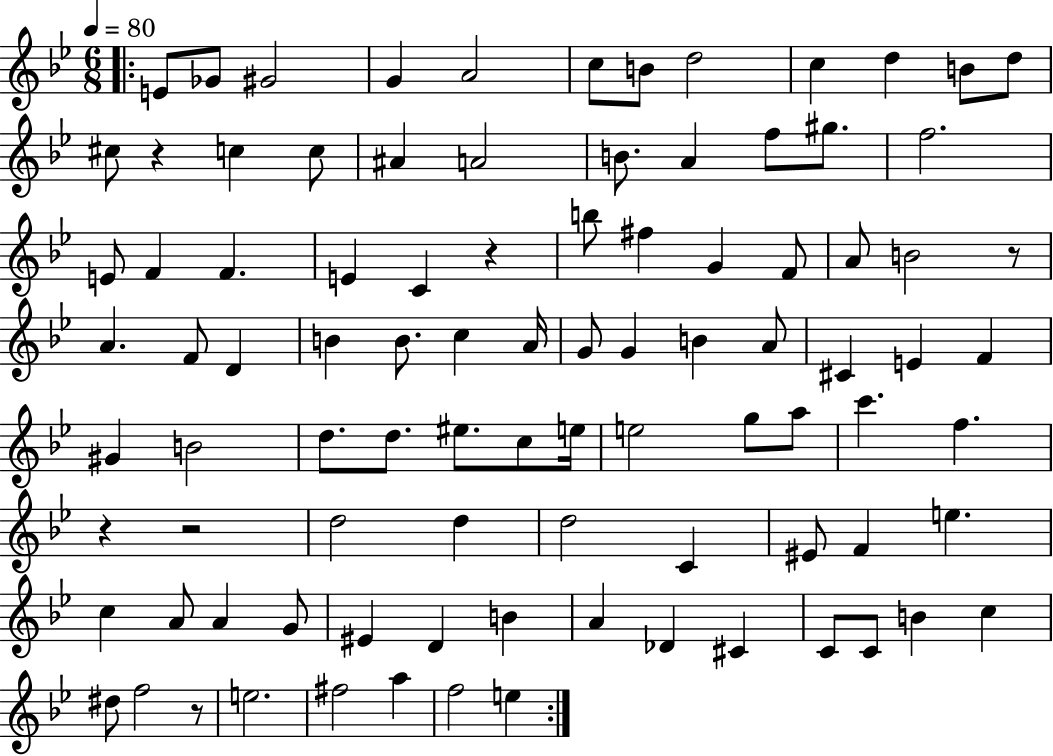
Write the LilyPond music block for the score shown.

{
  \clef treble
  \numericTimeSignature
  \time 6/8
  \key bes \major
  \tempo 4 = 80
  \repeat volta 2 { \bar ".|:" e'8 ges'8 gis'2 | g'4 a'2 | c''8 b'8 d''2 | c''4 d''4 b'8 d''8 | \break cis''8 r4 c''4 c''8 | ais'4 a'2 | b'8. a'4 f''8 gis''8. | f''2. | \break e'8 f'4 f'4. | e'4 c'4 r4 | b''8 fis''4 g'4 f'8 | a'8 b'2 r8 | \break a'4. f'8 d'4 | b'4 b'8. c''4 a'16 | g'8 g'4 b'4 a'8 | cis'4 e'4 f'4 | \break gis'4 b'2 | d''8. d''8. eis''8. c''8 e''16 | e''2 g''8 a''8 | c'''4. f''4. | \break r4 r2 | d''2 d''4 | d''2 c'4 | eis'8 f'4 e''4. | \break c''4 a'8 a'4 g'8 | eis'4 d'4 b'4 | a'4 des'4 cis'4 | c'8 c'8 b'4 c''4 | \break dis''8 f''2 r8 | e''2. | fis''2 a''4 | f''2 e''4 | \break }
}